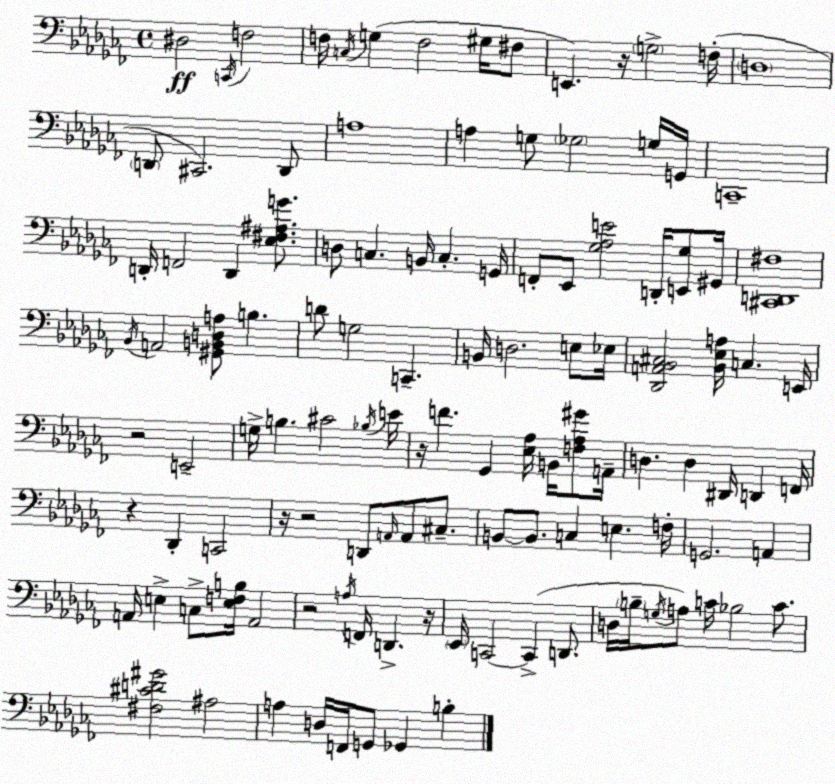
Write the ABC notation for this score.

X:1
T:
M:C
L:1/8
K:Abm clef=bass
!ff!^D,4 {/=C,,/2} =F,4 | =F,/2 {/=C,/2} (=G,2 =F,4 ^G,/2 ^F, | =E,,3) z/2 !accent!=G,4 (.=F,/2 | =D,8 |
=D,, ^C,,6) =D,, | =A,8 | =A,2 =G, _G,4 =G,/2 =G,,/2 | !tenuto!=C,,8 |
.=D,,/2 =F,,4 =D,,2 [E,^F,^A,=G]3/2 | =D, =C,3 =B,,/2 .=C,3 =G,,/2 | .=F,, E,, [G,A,=E]4 .=D,,/2 [=E,,G,] ^G,,/2 | [^C,,=D,,^F,]8 |
{/B,,/2} =A,,4 [^G,,=B,,=D,=A,] =B,3 | =D =G,4 !tenuto!=C,,3 | =B,,/2 =D,6 =E, _E,/2 | [D,,=A,,B,,^C,]4 [B,,E,=A,]/2 =C,3 =E,,/2 |
z4 !tenuto!=E,,4 | !accent!=G,/2 =B,3 ^C4 {/_B,/2} =E/2 | z/2 =F3 G,,2 [E,A,]/2 =B,,/2 [=F,A,^G] !tenuto!=A,,/2 | =D,3 =D,2 ^D,,/2 =D,,2 =F,,/2 |
z2 .D,,2 =C,,4 | z/2 z4 =D,, {=A,,/2} =A,, !tenuto!^C,3/2 | =B,,- =B,,3/2 =C,2 =E,3 .=F,/2 | =G,,6 =A,,2 |
=A,,/2 !accent!=E,2 !accent!=C, [=E,=F,=B,]/2 =A,,4 | z4 {/=A,/2} =F,,/2 !accent!=D,,3 z/2 | E,,/2 =C,,4- (!accent!=C,,2 =D,,3/2 | =D,/2 !tenuto!=B,/2 {/=G,/2} =A,) =C/2 _B,4 =C3/2 |
[^F,^C=D^G]4 ^A,4 | =A,2 =D,/2 =F,,/2 =G,, _G,,2 .=B,2 |]